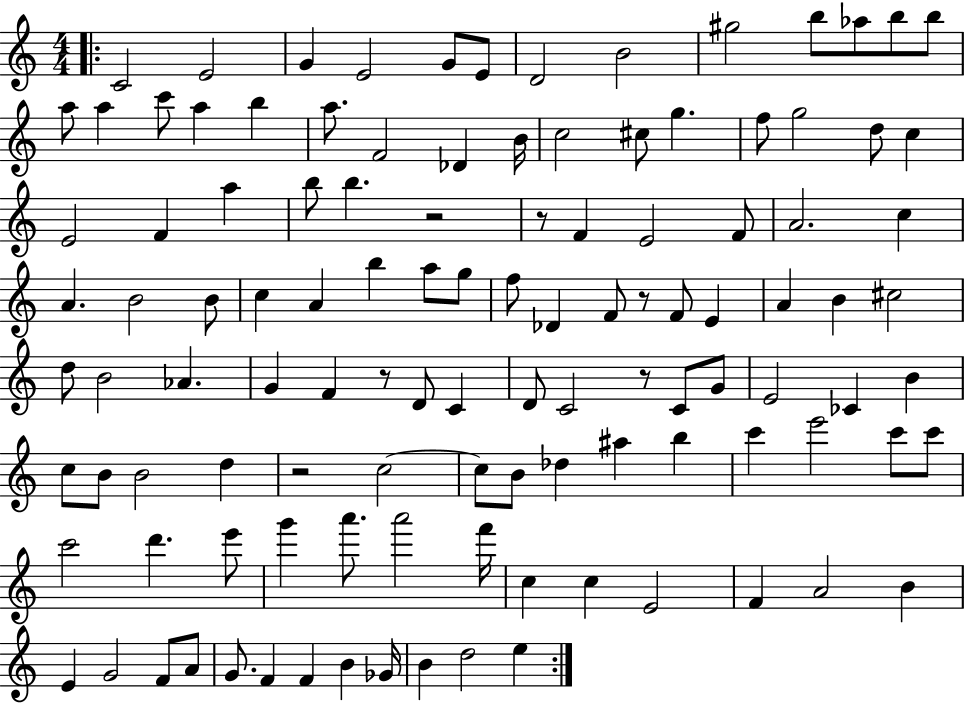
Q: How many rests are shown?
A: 6